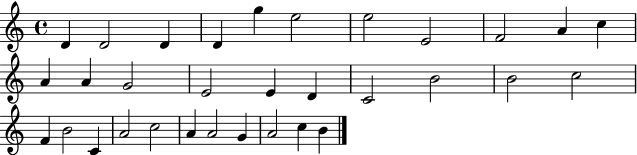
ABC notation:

X:1
T:
M:C
L:1/8
K:C
D2 D4 D2 | D2 g2 e4 | e4 E4 | F4 A2 c2 |
A2 A2 G4 | E4 E2 D2 | C4 B4 | B4 c4 |
F2 B4 C2 | A4 c4 | A2 A4 G2 | A4 c2 B2 |]